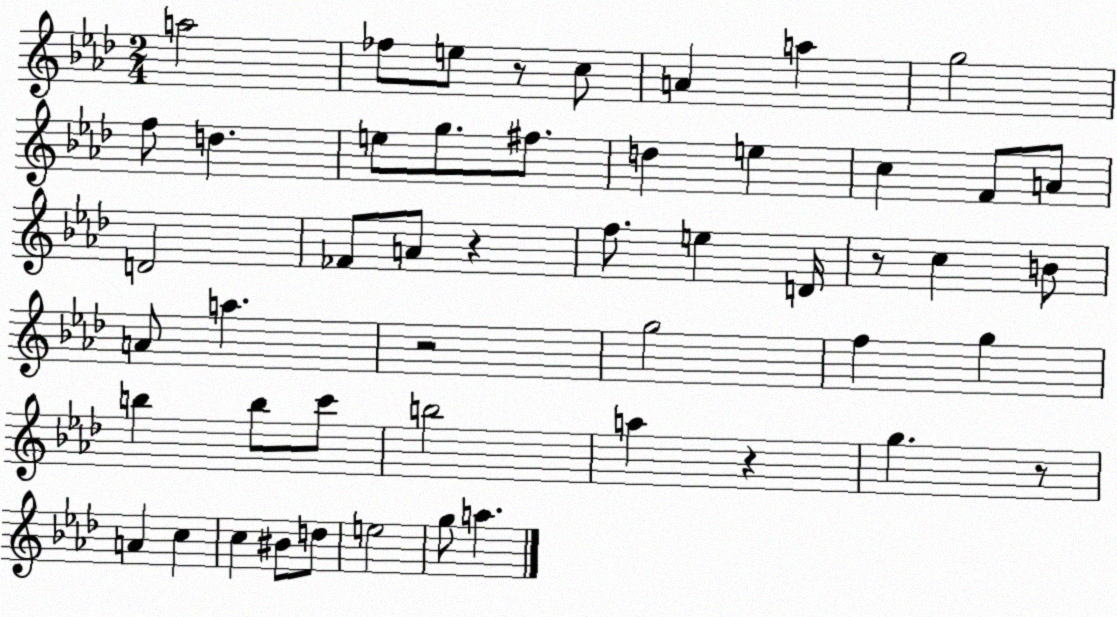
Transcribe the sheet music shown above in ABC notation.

X:1
T:
M:2/4
L:1/8
K:Ab
=a4 | _f =e z c | =A2 =a2 | g4 |
f =d3 | =e g3/2 ^f3/2 | =d2 =e2 | c2 F =A |
=D4 | _F =A z2 | f3/2 =e2 =D/2 | z c2 =B |
=A =a3 | z4 | g4 | f2 g2 |
=b2 =b c' | =b4 | =a2 z2 | g3 z |
=A2 c2 | c2 ^B =d | =e4 | g =a3 |]